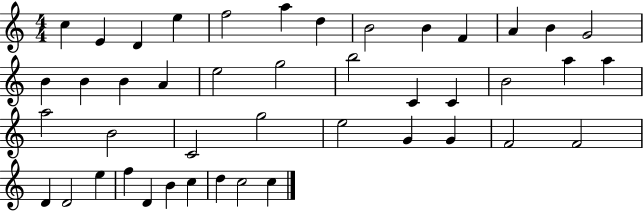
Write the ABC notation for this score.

X:1
T:
M:4/4
L:1/8
K:C
c2 E2 D2 e2 | f4 a2 d2 | B4 B2 F2 | A2 B2 G4 |
B2 B2 B2 A2 | e4 g4 | b4 C2 C2 | B4 a2 a2 |
a4 B4 | C4 g4 | e4 G2 G2 | F4 F4 |
D2 D4 e2 | f2 D2 B2 c2 | d2 c4 c2 |]